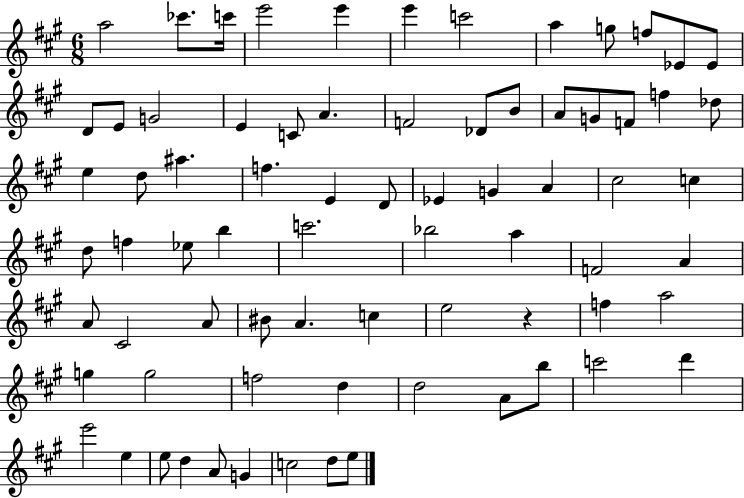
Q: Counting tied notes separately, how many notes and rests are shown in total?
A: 74